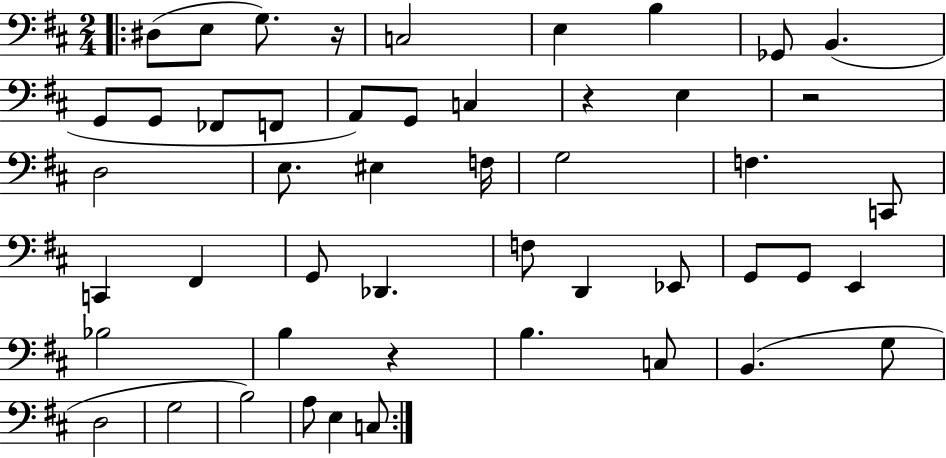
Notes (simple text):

D#3/e E3/e G3/e. R/s C3/h E3/q B3/q Gb2/e B2/q. G2/e G2/e Fb2/e F2/e A2/e G2/e C3/q R/q E3/q R/h D3/h E3/e. E#3/q F3/s G3/h F3/q. C2/e C2/q F#2/q G2/e Db2/q. F3/e D2/q Eb2/e G2/e G2/e E2/q Bb3/h B3/q R/q B3/q. C3/e B2/q. G3/e D3/h G3/h B3/h A3/e E3/q C3/e